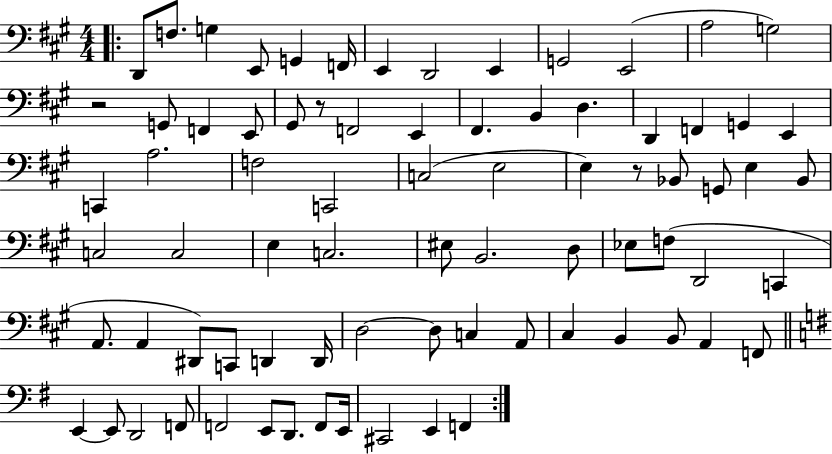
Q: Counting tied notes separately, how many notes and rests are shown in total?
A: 78